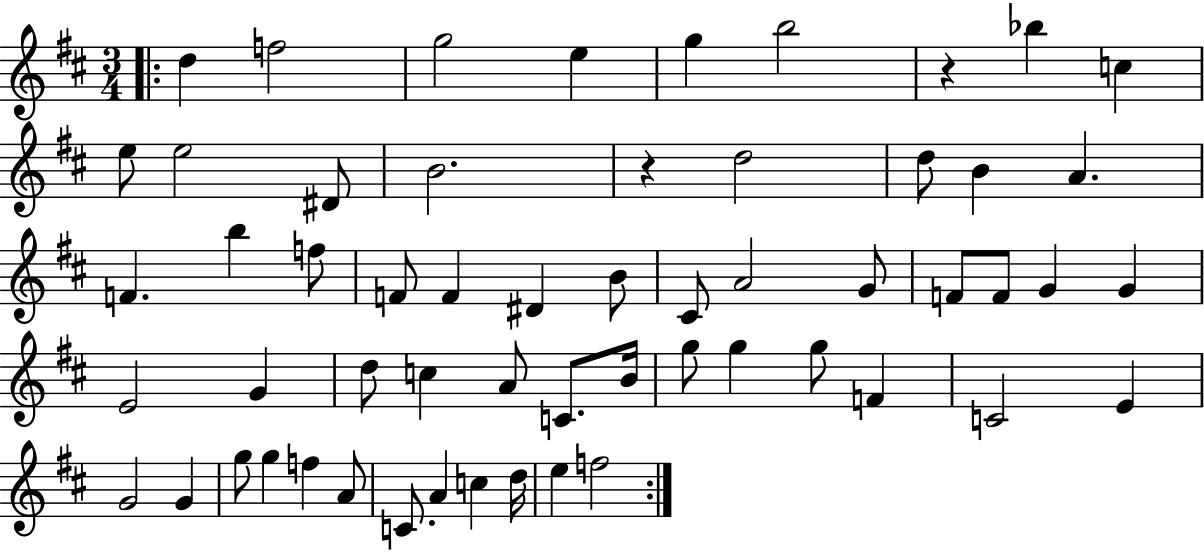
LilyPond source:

{
  \clef treble
  \numericTimeSignature
  \time 3/4
  \key d \major
  \repeat volta 2 { \bar ".|:" d''4 f''2 | g''2 e''4 | g''4 b''2 | r4 bes''4 c''4 | \break e''8 e''2 dis'8 | b'2. | r4 d''2 | d''8 b'4 a'4. | \break f'4. b''4 f''8 | f'8 f'4 dis'4 b'8 | cis'8 a'2 g'8 | f'8 f'8 g'4 g'4 | \break e'2 g'4 | d''8 c''4 a'8 c'8. b'16 | g''8 g''4 g''8 f'4 | c'2 e'4 | \break g'2 g'4 | g''8 g''4 f''4 a'8 | c'8. a'4 c''4 d''16 | e''4 f''2 | \break }
}